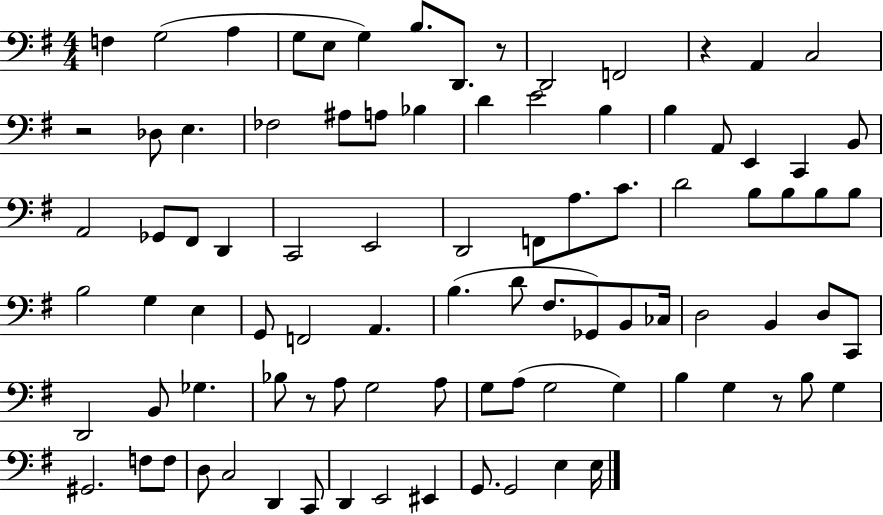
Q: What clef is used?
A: bass